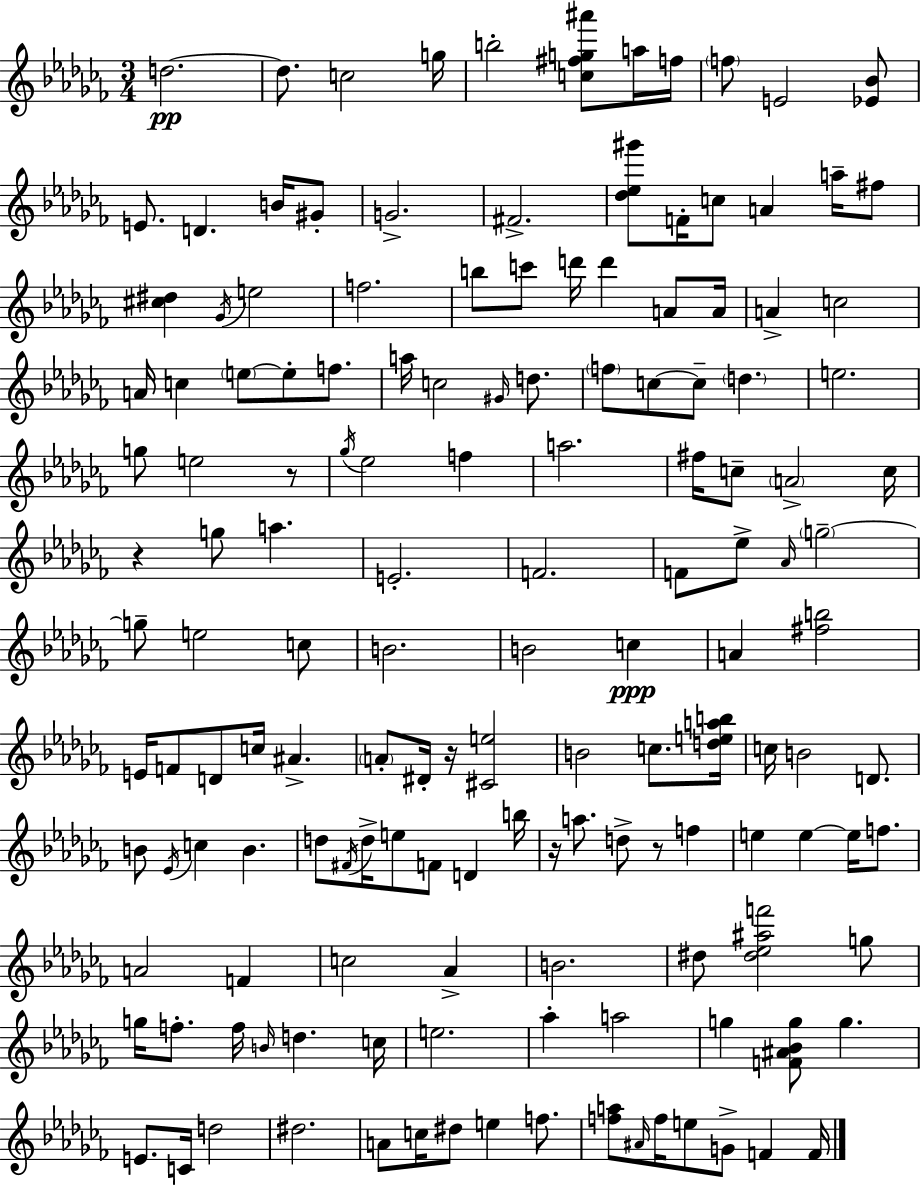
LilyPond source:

{
  \clef treble
  \numericTimeSignature
  \time 3/4
  \key aes \minor
  d''2.~\pp | d''8. c''2 g''16 | b''2-. <c'' fis'' g'' ais'''>8 a''16 f''16 | \parenthesize f''8 e'2 <ees' bes'>8 | \break e'8. d'4. b'16 gis'8-. | g'2.-> | fis'2.-> | <des'' ees'' gis'''>8 f'16-. c''8 a'4 a''16-- fis''8 | \break <cis'' dis''>4 \acciaccatura { ges'16 } e''2 | f''2. | b''8 c'''8 d'''16 d'''4 a'8 a'16 | a'4-> c''2 | \break a'16 c''4 \parenthesize e''8~ e''8-. f''8. | a''16 c''2 \grace { gis'16 } d''8. | \parenthesize f''8 c''8~ c''8-- \parenthesize d''4. | e''2. | \break g''8 e''2 r8 | \acciaccatura { ges''16 } ees''2 f''4 | a''2. | fis''16 c''8-- \parenthesize a'2-> c''16 | \break r4 g''8 a''4. | e'2.-. | f'2. | f'8 ees''8-> \grace { aes'16 } \parenthesize g''2--~ | \break g''8-- e''2 c''8 | b'2. | b'2 c''4\ppp | a'4 <fis'' b''>2 | \break e'16 f'8 d'8 c''16 ais'4.-> | \parenthesize a'8-. dis'16-. r16 <cis' e''>2 | b'2 c''8. <d'' e'' a'' b''>16 | c''16 b'2 d'8. | \break b'8 \acciaccatura { ees'16 } c''4 b'4. | d''8 \acciaccatura { fis'16 } d''16-> e''8 f'8 d'4 b''16 | r16 a''8. d''8-> r8 f''4 | e''4 e''4~ e''16 f''8. | \break a'2 f'4 | c''2 aes'4-> | b'2. | dis''8 <dis'' ees'' ais'' f'''>2 g''8 | \break g''16 f''8.-. f''16 \grace { b'16 } d''4. c''16 | e''2. | aes''4-. a''2 | g''4 <f' ais' bes' g''>8 g''4. | \break e'8. c'16 d''2 | dis''2. | a'8 c''16 dis''8 e''4 f''8. | <f'' a''>8 \grace { ais'16 } f''16 e''8 g'8-> f'4 f'16 | \break \bar "|."
}